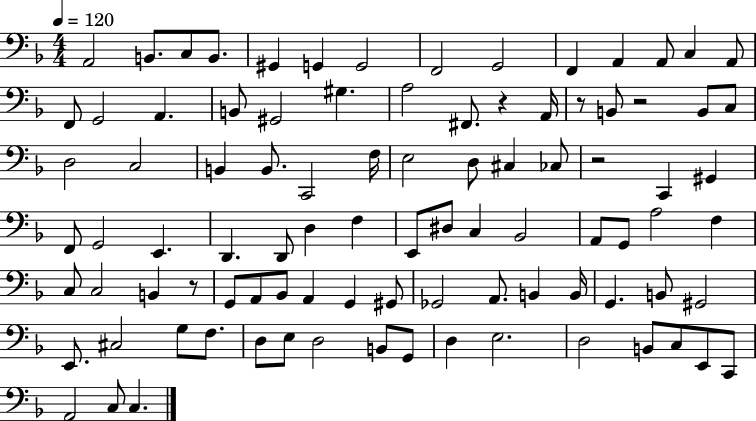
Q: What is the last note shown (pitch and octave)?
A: C3